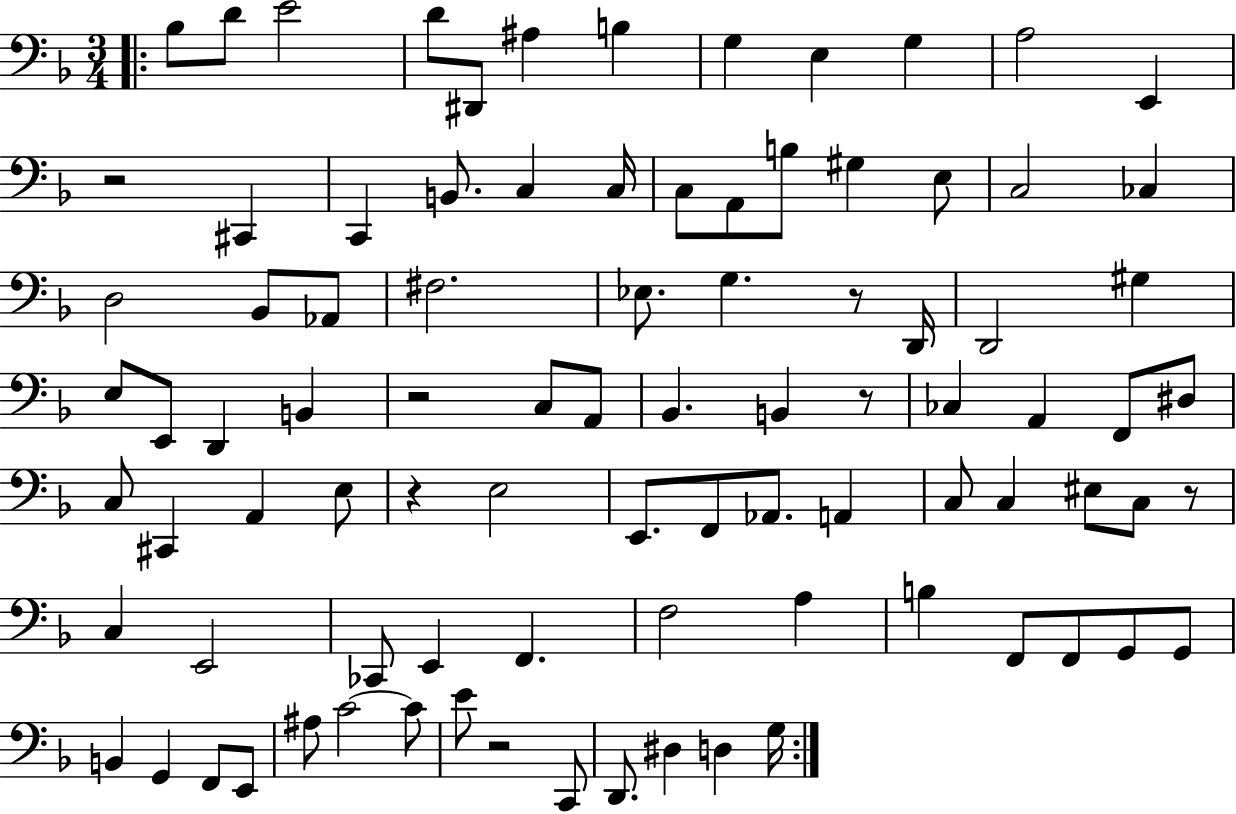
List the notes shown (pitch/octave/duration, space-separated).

Bb3/e D4/e E4/h D4/e D#2/e A#3/q B3/q G3/q E3/q G3/q A3/h E2/q R/h C#2/q C2/q B2/e. C3/q C3/s C3/e A2/e B3/e G#3/q E3/e C3/h Cb3/q D3/h Bb2/e Ab2/e F#3/h. Eb3/e. G3/q. R/e D2/s D2/h G#3/q E3/e E2/e D2/q B2/q R/h C3/e A2/e Bb2/q. B2/q R/e Cb3/q A2/q F2/e D#3/e C3/e C#2/q A2/q E3/e R/q E3/h E2/e. F2/e Ab2/e. A2/q C3/e C3/q E#3/e C3/e R/e C3/q E2/h Cb2/e E2/q F2/q. F3/h A3/q B3/q F2/e F2/e G2/e G2/e B2/q G2/q F2/e E2/e A#3/e C4/h C4/e E4/e R/h C2/e D2/e. D#3/q D3/q G3/s